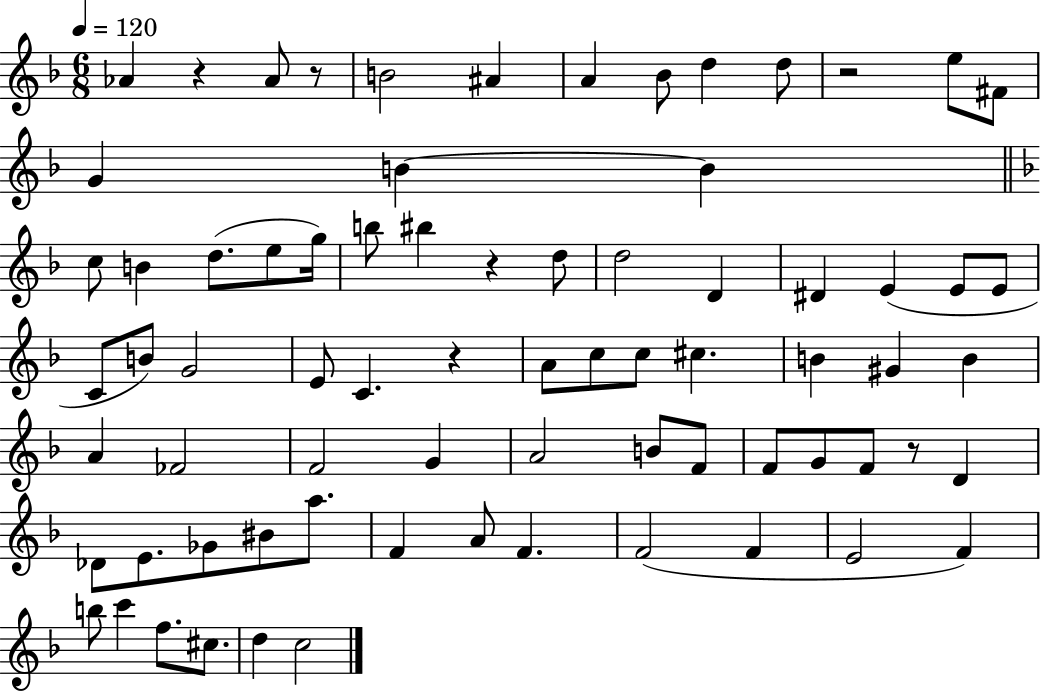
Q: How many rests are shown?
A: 6